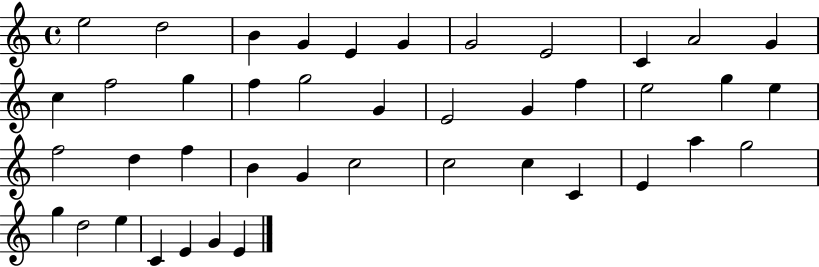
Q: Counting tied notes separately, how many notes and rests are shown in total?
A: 42